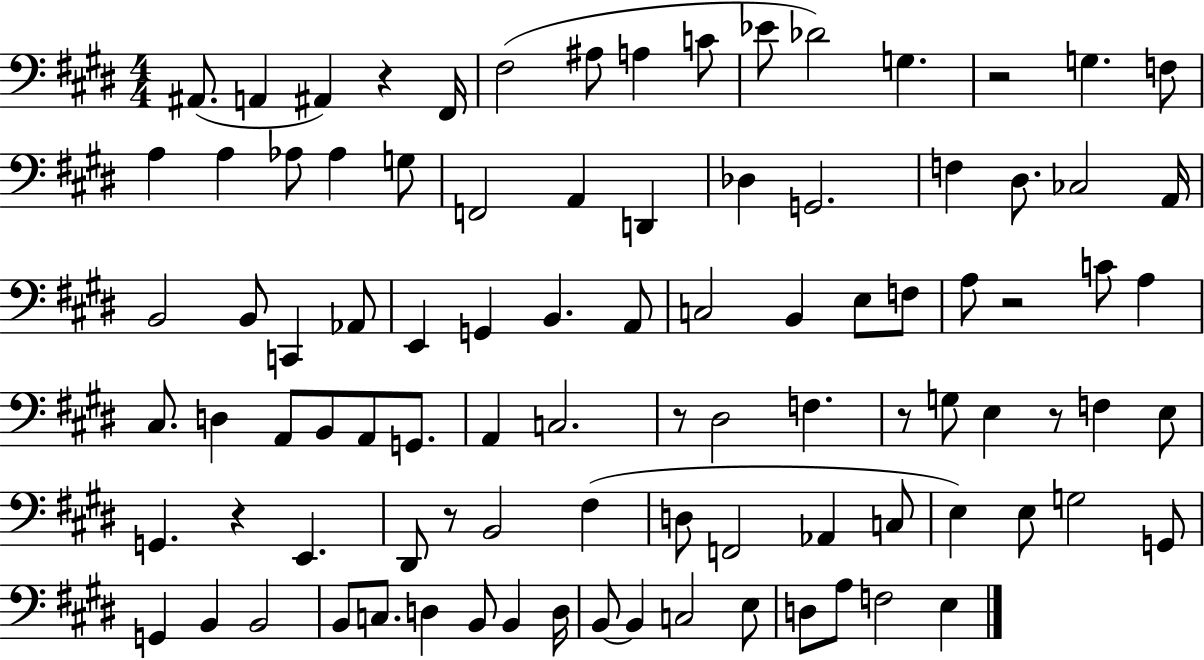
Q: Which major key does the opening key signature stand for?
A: E major